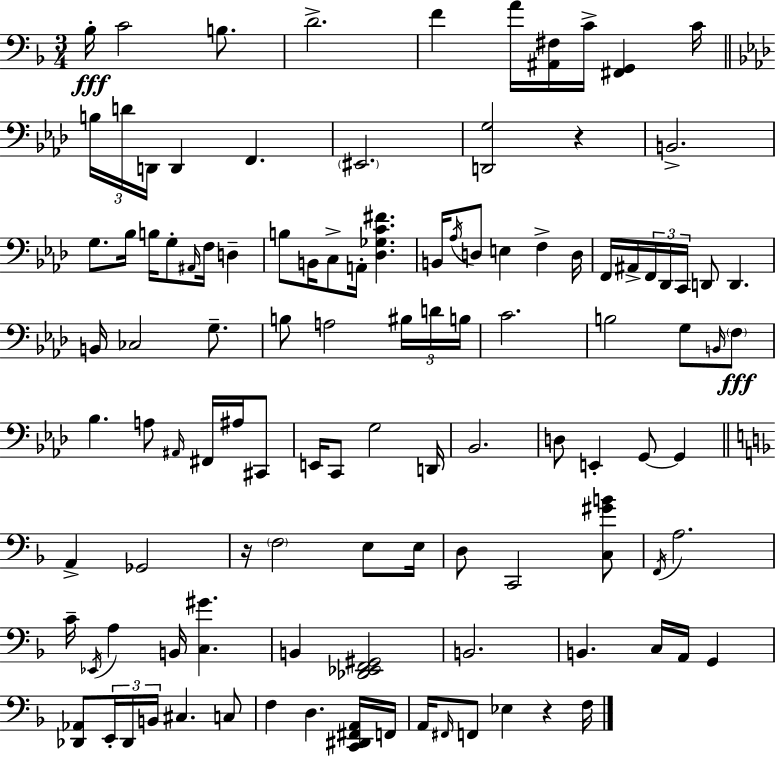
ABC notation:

X:1
T:
M:3/4
L:1/8
K:Dm clef=bass
!fff!.B,/2 C4 =B,3/2 | !accent!D6 | F2 A/2 [^A,,^F,]/2 !accent!C/2 [^F,,G,,]2 C/2 ||
K:Ab clef=bass
(3=B,/2 =D/2 =D,,/2 =D,,2 F,,3 | ^E,,6 | [=D,,G,]4 z2 | !accent!=B,,6 |
G,3/2 B,/2 =B,/2 .G, {^A,,/2} F,/2 !tenuto!=D,2 | =B, =B,,/2 !accent!C, .=A,,/2 [D,_G,C^F]3 | =B,,/2 {/A,/2} =D, =E,2 !accent!F,2 =D,/2 | F,,/2 !accent!^A,,/2 (3F,,/2 D,,/2 C,,/2 =D,, =D,,3 |
=B,,/2 _C,4 !tenuto!G,3/2 | =B, =A,4 (3^B,/2 =D/2 =B,/2 | C6 | =B,4 G, {=B,,/2} !fff!F, |
B,3 =A, {^A,,/2} ^F,,/2 ^A,/2 ^C,, | =E,,/2 C,, G,4 =D,,/2 | B,,6 | =D, .=E,,2 G,,- G,,2 ||
K:F clef=bass
!accent!A,,2 _G,,4 | z/2 F,4 E, E,/2 | D, C,,4 [C,^G=B] | {/F,,/2} A,6 |
!tenuto!C/2 {/_E,,/2} A,2 =B,,/2 [C,^G]3 | =B,,2 [_D,,_E,,F,,^G,,]4 | =B,,6 | =B,,3 C,/2 A,,/2 G,,2 |
[_D,,_A,,] (3.E,,/2 _D,,/2 =B,,/2 ^C,3 =C, | F,2 D,3 [C,,^D,,^F,,A,,]/2 =F,,/2 | A,,/2 {^F,,/2} =F,, _E,2 z2 =F,/2 |]